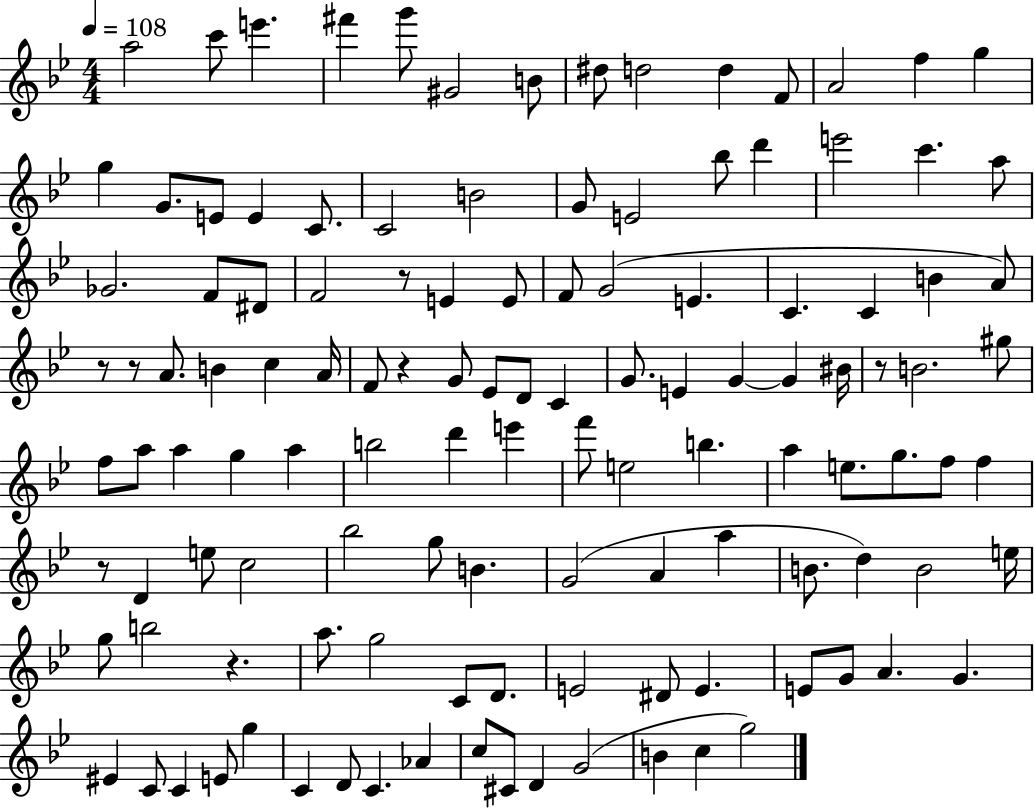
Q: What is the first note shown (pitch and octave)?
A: A5